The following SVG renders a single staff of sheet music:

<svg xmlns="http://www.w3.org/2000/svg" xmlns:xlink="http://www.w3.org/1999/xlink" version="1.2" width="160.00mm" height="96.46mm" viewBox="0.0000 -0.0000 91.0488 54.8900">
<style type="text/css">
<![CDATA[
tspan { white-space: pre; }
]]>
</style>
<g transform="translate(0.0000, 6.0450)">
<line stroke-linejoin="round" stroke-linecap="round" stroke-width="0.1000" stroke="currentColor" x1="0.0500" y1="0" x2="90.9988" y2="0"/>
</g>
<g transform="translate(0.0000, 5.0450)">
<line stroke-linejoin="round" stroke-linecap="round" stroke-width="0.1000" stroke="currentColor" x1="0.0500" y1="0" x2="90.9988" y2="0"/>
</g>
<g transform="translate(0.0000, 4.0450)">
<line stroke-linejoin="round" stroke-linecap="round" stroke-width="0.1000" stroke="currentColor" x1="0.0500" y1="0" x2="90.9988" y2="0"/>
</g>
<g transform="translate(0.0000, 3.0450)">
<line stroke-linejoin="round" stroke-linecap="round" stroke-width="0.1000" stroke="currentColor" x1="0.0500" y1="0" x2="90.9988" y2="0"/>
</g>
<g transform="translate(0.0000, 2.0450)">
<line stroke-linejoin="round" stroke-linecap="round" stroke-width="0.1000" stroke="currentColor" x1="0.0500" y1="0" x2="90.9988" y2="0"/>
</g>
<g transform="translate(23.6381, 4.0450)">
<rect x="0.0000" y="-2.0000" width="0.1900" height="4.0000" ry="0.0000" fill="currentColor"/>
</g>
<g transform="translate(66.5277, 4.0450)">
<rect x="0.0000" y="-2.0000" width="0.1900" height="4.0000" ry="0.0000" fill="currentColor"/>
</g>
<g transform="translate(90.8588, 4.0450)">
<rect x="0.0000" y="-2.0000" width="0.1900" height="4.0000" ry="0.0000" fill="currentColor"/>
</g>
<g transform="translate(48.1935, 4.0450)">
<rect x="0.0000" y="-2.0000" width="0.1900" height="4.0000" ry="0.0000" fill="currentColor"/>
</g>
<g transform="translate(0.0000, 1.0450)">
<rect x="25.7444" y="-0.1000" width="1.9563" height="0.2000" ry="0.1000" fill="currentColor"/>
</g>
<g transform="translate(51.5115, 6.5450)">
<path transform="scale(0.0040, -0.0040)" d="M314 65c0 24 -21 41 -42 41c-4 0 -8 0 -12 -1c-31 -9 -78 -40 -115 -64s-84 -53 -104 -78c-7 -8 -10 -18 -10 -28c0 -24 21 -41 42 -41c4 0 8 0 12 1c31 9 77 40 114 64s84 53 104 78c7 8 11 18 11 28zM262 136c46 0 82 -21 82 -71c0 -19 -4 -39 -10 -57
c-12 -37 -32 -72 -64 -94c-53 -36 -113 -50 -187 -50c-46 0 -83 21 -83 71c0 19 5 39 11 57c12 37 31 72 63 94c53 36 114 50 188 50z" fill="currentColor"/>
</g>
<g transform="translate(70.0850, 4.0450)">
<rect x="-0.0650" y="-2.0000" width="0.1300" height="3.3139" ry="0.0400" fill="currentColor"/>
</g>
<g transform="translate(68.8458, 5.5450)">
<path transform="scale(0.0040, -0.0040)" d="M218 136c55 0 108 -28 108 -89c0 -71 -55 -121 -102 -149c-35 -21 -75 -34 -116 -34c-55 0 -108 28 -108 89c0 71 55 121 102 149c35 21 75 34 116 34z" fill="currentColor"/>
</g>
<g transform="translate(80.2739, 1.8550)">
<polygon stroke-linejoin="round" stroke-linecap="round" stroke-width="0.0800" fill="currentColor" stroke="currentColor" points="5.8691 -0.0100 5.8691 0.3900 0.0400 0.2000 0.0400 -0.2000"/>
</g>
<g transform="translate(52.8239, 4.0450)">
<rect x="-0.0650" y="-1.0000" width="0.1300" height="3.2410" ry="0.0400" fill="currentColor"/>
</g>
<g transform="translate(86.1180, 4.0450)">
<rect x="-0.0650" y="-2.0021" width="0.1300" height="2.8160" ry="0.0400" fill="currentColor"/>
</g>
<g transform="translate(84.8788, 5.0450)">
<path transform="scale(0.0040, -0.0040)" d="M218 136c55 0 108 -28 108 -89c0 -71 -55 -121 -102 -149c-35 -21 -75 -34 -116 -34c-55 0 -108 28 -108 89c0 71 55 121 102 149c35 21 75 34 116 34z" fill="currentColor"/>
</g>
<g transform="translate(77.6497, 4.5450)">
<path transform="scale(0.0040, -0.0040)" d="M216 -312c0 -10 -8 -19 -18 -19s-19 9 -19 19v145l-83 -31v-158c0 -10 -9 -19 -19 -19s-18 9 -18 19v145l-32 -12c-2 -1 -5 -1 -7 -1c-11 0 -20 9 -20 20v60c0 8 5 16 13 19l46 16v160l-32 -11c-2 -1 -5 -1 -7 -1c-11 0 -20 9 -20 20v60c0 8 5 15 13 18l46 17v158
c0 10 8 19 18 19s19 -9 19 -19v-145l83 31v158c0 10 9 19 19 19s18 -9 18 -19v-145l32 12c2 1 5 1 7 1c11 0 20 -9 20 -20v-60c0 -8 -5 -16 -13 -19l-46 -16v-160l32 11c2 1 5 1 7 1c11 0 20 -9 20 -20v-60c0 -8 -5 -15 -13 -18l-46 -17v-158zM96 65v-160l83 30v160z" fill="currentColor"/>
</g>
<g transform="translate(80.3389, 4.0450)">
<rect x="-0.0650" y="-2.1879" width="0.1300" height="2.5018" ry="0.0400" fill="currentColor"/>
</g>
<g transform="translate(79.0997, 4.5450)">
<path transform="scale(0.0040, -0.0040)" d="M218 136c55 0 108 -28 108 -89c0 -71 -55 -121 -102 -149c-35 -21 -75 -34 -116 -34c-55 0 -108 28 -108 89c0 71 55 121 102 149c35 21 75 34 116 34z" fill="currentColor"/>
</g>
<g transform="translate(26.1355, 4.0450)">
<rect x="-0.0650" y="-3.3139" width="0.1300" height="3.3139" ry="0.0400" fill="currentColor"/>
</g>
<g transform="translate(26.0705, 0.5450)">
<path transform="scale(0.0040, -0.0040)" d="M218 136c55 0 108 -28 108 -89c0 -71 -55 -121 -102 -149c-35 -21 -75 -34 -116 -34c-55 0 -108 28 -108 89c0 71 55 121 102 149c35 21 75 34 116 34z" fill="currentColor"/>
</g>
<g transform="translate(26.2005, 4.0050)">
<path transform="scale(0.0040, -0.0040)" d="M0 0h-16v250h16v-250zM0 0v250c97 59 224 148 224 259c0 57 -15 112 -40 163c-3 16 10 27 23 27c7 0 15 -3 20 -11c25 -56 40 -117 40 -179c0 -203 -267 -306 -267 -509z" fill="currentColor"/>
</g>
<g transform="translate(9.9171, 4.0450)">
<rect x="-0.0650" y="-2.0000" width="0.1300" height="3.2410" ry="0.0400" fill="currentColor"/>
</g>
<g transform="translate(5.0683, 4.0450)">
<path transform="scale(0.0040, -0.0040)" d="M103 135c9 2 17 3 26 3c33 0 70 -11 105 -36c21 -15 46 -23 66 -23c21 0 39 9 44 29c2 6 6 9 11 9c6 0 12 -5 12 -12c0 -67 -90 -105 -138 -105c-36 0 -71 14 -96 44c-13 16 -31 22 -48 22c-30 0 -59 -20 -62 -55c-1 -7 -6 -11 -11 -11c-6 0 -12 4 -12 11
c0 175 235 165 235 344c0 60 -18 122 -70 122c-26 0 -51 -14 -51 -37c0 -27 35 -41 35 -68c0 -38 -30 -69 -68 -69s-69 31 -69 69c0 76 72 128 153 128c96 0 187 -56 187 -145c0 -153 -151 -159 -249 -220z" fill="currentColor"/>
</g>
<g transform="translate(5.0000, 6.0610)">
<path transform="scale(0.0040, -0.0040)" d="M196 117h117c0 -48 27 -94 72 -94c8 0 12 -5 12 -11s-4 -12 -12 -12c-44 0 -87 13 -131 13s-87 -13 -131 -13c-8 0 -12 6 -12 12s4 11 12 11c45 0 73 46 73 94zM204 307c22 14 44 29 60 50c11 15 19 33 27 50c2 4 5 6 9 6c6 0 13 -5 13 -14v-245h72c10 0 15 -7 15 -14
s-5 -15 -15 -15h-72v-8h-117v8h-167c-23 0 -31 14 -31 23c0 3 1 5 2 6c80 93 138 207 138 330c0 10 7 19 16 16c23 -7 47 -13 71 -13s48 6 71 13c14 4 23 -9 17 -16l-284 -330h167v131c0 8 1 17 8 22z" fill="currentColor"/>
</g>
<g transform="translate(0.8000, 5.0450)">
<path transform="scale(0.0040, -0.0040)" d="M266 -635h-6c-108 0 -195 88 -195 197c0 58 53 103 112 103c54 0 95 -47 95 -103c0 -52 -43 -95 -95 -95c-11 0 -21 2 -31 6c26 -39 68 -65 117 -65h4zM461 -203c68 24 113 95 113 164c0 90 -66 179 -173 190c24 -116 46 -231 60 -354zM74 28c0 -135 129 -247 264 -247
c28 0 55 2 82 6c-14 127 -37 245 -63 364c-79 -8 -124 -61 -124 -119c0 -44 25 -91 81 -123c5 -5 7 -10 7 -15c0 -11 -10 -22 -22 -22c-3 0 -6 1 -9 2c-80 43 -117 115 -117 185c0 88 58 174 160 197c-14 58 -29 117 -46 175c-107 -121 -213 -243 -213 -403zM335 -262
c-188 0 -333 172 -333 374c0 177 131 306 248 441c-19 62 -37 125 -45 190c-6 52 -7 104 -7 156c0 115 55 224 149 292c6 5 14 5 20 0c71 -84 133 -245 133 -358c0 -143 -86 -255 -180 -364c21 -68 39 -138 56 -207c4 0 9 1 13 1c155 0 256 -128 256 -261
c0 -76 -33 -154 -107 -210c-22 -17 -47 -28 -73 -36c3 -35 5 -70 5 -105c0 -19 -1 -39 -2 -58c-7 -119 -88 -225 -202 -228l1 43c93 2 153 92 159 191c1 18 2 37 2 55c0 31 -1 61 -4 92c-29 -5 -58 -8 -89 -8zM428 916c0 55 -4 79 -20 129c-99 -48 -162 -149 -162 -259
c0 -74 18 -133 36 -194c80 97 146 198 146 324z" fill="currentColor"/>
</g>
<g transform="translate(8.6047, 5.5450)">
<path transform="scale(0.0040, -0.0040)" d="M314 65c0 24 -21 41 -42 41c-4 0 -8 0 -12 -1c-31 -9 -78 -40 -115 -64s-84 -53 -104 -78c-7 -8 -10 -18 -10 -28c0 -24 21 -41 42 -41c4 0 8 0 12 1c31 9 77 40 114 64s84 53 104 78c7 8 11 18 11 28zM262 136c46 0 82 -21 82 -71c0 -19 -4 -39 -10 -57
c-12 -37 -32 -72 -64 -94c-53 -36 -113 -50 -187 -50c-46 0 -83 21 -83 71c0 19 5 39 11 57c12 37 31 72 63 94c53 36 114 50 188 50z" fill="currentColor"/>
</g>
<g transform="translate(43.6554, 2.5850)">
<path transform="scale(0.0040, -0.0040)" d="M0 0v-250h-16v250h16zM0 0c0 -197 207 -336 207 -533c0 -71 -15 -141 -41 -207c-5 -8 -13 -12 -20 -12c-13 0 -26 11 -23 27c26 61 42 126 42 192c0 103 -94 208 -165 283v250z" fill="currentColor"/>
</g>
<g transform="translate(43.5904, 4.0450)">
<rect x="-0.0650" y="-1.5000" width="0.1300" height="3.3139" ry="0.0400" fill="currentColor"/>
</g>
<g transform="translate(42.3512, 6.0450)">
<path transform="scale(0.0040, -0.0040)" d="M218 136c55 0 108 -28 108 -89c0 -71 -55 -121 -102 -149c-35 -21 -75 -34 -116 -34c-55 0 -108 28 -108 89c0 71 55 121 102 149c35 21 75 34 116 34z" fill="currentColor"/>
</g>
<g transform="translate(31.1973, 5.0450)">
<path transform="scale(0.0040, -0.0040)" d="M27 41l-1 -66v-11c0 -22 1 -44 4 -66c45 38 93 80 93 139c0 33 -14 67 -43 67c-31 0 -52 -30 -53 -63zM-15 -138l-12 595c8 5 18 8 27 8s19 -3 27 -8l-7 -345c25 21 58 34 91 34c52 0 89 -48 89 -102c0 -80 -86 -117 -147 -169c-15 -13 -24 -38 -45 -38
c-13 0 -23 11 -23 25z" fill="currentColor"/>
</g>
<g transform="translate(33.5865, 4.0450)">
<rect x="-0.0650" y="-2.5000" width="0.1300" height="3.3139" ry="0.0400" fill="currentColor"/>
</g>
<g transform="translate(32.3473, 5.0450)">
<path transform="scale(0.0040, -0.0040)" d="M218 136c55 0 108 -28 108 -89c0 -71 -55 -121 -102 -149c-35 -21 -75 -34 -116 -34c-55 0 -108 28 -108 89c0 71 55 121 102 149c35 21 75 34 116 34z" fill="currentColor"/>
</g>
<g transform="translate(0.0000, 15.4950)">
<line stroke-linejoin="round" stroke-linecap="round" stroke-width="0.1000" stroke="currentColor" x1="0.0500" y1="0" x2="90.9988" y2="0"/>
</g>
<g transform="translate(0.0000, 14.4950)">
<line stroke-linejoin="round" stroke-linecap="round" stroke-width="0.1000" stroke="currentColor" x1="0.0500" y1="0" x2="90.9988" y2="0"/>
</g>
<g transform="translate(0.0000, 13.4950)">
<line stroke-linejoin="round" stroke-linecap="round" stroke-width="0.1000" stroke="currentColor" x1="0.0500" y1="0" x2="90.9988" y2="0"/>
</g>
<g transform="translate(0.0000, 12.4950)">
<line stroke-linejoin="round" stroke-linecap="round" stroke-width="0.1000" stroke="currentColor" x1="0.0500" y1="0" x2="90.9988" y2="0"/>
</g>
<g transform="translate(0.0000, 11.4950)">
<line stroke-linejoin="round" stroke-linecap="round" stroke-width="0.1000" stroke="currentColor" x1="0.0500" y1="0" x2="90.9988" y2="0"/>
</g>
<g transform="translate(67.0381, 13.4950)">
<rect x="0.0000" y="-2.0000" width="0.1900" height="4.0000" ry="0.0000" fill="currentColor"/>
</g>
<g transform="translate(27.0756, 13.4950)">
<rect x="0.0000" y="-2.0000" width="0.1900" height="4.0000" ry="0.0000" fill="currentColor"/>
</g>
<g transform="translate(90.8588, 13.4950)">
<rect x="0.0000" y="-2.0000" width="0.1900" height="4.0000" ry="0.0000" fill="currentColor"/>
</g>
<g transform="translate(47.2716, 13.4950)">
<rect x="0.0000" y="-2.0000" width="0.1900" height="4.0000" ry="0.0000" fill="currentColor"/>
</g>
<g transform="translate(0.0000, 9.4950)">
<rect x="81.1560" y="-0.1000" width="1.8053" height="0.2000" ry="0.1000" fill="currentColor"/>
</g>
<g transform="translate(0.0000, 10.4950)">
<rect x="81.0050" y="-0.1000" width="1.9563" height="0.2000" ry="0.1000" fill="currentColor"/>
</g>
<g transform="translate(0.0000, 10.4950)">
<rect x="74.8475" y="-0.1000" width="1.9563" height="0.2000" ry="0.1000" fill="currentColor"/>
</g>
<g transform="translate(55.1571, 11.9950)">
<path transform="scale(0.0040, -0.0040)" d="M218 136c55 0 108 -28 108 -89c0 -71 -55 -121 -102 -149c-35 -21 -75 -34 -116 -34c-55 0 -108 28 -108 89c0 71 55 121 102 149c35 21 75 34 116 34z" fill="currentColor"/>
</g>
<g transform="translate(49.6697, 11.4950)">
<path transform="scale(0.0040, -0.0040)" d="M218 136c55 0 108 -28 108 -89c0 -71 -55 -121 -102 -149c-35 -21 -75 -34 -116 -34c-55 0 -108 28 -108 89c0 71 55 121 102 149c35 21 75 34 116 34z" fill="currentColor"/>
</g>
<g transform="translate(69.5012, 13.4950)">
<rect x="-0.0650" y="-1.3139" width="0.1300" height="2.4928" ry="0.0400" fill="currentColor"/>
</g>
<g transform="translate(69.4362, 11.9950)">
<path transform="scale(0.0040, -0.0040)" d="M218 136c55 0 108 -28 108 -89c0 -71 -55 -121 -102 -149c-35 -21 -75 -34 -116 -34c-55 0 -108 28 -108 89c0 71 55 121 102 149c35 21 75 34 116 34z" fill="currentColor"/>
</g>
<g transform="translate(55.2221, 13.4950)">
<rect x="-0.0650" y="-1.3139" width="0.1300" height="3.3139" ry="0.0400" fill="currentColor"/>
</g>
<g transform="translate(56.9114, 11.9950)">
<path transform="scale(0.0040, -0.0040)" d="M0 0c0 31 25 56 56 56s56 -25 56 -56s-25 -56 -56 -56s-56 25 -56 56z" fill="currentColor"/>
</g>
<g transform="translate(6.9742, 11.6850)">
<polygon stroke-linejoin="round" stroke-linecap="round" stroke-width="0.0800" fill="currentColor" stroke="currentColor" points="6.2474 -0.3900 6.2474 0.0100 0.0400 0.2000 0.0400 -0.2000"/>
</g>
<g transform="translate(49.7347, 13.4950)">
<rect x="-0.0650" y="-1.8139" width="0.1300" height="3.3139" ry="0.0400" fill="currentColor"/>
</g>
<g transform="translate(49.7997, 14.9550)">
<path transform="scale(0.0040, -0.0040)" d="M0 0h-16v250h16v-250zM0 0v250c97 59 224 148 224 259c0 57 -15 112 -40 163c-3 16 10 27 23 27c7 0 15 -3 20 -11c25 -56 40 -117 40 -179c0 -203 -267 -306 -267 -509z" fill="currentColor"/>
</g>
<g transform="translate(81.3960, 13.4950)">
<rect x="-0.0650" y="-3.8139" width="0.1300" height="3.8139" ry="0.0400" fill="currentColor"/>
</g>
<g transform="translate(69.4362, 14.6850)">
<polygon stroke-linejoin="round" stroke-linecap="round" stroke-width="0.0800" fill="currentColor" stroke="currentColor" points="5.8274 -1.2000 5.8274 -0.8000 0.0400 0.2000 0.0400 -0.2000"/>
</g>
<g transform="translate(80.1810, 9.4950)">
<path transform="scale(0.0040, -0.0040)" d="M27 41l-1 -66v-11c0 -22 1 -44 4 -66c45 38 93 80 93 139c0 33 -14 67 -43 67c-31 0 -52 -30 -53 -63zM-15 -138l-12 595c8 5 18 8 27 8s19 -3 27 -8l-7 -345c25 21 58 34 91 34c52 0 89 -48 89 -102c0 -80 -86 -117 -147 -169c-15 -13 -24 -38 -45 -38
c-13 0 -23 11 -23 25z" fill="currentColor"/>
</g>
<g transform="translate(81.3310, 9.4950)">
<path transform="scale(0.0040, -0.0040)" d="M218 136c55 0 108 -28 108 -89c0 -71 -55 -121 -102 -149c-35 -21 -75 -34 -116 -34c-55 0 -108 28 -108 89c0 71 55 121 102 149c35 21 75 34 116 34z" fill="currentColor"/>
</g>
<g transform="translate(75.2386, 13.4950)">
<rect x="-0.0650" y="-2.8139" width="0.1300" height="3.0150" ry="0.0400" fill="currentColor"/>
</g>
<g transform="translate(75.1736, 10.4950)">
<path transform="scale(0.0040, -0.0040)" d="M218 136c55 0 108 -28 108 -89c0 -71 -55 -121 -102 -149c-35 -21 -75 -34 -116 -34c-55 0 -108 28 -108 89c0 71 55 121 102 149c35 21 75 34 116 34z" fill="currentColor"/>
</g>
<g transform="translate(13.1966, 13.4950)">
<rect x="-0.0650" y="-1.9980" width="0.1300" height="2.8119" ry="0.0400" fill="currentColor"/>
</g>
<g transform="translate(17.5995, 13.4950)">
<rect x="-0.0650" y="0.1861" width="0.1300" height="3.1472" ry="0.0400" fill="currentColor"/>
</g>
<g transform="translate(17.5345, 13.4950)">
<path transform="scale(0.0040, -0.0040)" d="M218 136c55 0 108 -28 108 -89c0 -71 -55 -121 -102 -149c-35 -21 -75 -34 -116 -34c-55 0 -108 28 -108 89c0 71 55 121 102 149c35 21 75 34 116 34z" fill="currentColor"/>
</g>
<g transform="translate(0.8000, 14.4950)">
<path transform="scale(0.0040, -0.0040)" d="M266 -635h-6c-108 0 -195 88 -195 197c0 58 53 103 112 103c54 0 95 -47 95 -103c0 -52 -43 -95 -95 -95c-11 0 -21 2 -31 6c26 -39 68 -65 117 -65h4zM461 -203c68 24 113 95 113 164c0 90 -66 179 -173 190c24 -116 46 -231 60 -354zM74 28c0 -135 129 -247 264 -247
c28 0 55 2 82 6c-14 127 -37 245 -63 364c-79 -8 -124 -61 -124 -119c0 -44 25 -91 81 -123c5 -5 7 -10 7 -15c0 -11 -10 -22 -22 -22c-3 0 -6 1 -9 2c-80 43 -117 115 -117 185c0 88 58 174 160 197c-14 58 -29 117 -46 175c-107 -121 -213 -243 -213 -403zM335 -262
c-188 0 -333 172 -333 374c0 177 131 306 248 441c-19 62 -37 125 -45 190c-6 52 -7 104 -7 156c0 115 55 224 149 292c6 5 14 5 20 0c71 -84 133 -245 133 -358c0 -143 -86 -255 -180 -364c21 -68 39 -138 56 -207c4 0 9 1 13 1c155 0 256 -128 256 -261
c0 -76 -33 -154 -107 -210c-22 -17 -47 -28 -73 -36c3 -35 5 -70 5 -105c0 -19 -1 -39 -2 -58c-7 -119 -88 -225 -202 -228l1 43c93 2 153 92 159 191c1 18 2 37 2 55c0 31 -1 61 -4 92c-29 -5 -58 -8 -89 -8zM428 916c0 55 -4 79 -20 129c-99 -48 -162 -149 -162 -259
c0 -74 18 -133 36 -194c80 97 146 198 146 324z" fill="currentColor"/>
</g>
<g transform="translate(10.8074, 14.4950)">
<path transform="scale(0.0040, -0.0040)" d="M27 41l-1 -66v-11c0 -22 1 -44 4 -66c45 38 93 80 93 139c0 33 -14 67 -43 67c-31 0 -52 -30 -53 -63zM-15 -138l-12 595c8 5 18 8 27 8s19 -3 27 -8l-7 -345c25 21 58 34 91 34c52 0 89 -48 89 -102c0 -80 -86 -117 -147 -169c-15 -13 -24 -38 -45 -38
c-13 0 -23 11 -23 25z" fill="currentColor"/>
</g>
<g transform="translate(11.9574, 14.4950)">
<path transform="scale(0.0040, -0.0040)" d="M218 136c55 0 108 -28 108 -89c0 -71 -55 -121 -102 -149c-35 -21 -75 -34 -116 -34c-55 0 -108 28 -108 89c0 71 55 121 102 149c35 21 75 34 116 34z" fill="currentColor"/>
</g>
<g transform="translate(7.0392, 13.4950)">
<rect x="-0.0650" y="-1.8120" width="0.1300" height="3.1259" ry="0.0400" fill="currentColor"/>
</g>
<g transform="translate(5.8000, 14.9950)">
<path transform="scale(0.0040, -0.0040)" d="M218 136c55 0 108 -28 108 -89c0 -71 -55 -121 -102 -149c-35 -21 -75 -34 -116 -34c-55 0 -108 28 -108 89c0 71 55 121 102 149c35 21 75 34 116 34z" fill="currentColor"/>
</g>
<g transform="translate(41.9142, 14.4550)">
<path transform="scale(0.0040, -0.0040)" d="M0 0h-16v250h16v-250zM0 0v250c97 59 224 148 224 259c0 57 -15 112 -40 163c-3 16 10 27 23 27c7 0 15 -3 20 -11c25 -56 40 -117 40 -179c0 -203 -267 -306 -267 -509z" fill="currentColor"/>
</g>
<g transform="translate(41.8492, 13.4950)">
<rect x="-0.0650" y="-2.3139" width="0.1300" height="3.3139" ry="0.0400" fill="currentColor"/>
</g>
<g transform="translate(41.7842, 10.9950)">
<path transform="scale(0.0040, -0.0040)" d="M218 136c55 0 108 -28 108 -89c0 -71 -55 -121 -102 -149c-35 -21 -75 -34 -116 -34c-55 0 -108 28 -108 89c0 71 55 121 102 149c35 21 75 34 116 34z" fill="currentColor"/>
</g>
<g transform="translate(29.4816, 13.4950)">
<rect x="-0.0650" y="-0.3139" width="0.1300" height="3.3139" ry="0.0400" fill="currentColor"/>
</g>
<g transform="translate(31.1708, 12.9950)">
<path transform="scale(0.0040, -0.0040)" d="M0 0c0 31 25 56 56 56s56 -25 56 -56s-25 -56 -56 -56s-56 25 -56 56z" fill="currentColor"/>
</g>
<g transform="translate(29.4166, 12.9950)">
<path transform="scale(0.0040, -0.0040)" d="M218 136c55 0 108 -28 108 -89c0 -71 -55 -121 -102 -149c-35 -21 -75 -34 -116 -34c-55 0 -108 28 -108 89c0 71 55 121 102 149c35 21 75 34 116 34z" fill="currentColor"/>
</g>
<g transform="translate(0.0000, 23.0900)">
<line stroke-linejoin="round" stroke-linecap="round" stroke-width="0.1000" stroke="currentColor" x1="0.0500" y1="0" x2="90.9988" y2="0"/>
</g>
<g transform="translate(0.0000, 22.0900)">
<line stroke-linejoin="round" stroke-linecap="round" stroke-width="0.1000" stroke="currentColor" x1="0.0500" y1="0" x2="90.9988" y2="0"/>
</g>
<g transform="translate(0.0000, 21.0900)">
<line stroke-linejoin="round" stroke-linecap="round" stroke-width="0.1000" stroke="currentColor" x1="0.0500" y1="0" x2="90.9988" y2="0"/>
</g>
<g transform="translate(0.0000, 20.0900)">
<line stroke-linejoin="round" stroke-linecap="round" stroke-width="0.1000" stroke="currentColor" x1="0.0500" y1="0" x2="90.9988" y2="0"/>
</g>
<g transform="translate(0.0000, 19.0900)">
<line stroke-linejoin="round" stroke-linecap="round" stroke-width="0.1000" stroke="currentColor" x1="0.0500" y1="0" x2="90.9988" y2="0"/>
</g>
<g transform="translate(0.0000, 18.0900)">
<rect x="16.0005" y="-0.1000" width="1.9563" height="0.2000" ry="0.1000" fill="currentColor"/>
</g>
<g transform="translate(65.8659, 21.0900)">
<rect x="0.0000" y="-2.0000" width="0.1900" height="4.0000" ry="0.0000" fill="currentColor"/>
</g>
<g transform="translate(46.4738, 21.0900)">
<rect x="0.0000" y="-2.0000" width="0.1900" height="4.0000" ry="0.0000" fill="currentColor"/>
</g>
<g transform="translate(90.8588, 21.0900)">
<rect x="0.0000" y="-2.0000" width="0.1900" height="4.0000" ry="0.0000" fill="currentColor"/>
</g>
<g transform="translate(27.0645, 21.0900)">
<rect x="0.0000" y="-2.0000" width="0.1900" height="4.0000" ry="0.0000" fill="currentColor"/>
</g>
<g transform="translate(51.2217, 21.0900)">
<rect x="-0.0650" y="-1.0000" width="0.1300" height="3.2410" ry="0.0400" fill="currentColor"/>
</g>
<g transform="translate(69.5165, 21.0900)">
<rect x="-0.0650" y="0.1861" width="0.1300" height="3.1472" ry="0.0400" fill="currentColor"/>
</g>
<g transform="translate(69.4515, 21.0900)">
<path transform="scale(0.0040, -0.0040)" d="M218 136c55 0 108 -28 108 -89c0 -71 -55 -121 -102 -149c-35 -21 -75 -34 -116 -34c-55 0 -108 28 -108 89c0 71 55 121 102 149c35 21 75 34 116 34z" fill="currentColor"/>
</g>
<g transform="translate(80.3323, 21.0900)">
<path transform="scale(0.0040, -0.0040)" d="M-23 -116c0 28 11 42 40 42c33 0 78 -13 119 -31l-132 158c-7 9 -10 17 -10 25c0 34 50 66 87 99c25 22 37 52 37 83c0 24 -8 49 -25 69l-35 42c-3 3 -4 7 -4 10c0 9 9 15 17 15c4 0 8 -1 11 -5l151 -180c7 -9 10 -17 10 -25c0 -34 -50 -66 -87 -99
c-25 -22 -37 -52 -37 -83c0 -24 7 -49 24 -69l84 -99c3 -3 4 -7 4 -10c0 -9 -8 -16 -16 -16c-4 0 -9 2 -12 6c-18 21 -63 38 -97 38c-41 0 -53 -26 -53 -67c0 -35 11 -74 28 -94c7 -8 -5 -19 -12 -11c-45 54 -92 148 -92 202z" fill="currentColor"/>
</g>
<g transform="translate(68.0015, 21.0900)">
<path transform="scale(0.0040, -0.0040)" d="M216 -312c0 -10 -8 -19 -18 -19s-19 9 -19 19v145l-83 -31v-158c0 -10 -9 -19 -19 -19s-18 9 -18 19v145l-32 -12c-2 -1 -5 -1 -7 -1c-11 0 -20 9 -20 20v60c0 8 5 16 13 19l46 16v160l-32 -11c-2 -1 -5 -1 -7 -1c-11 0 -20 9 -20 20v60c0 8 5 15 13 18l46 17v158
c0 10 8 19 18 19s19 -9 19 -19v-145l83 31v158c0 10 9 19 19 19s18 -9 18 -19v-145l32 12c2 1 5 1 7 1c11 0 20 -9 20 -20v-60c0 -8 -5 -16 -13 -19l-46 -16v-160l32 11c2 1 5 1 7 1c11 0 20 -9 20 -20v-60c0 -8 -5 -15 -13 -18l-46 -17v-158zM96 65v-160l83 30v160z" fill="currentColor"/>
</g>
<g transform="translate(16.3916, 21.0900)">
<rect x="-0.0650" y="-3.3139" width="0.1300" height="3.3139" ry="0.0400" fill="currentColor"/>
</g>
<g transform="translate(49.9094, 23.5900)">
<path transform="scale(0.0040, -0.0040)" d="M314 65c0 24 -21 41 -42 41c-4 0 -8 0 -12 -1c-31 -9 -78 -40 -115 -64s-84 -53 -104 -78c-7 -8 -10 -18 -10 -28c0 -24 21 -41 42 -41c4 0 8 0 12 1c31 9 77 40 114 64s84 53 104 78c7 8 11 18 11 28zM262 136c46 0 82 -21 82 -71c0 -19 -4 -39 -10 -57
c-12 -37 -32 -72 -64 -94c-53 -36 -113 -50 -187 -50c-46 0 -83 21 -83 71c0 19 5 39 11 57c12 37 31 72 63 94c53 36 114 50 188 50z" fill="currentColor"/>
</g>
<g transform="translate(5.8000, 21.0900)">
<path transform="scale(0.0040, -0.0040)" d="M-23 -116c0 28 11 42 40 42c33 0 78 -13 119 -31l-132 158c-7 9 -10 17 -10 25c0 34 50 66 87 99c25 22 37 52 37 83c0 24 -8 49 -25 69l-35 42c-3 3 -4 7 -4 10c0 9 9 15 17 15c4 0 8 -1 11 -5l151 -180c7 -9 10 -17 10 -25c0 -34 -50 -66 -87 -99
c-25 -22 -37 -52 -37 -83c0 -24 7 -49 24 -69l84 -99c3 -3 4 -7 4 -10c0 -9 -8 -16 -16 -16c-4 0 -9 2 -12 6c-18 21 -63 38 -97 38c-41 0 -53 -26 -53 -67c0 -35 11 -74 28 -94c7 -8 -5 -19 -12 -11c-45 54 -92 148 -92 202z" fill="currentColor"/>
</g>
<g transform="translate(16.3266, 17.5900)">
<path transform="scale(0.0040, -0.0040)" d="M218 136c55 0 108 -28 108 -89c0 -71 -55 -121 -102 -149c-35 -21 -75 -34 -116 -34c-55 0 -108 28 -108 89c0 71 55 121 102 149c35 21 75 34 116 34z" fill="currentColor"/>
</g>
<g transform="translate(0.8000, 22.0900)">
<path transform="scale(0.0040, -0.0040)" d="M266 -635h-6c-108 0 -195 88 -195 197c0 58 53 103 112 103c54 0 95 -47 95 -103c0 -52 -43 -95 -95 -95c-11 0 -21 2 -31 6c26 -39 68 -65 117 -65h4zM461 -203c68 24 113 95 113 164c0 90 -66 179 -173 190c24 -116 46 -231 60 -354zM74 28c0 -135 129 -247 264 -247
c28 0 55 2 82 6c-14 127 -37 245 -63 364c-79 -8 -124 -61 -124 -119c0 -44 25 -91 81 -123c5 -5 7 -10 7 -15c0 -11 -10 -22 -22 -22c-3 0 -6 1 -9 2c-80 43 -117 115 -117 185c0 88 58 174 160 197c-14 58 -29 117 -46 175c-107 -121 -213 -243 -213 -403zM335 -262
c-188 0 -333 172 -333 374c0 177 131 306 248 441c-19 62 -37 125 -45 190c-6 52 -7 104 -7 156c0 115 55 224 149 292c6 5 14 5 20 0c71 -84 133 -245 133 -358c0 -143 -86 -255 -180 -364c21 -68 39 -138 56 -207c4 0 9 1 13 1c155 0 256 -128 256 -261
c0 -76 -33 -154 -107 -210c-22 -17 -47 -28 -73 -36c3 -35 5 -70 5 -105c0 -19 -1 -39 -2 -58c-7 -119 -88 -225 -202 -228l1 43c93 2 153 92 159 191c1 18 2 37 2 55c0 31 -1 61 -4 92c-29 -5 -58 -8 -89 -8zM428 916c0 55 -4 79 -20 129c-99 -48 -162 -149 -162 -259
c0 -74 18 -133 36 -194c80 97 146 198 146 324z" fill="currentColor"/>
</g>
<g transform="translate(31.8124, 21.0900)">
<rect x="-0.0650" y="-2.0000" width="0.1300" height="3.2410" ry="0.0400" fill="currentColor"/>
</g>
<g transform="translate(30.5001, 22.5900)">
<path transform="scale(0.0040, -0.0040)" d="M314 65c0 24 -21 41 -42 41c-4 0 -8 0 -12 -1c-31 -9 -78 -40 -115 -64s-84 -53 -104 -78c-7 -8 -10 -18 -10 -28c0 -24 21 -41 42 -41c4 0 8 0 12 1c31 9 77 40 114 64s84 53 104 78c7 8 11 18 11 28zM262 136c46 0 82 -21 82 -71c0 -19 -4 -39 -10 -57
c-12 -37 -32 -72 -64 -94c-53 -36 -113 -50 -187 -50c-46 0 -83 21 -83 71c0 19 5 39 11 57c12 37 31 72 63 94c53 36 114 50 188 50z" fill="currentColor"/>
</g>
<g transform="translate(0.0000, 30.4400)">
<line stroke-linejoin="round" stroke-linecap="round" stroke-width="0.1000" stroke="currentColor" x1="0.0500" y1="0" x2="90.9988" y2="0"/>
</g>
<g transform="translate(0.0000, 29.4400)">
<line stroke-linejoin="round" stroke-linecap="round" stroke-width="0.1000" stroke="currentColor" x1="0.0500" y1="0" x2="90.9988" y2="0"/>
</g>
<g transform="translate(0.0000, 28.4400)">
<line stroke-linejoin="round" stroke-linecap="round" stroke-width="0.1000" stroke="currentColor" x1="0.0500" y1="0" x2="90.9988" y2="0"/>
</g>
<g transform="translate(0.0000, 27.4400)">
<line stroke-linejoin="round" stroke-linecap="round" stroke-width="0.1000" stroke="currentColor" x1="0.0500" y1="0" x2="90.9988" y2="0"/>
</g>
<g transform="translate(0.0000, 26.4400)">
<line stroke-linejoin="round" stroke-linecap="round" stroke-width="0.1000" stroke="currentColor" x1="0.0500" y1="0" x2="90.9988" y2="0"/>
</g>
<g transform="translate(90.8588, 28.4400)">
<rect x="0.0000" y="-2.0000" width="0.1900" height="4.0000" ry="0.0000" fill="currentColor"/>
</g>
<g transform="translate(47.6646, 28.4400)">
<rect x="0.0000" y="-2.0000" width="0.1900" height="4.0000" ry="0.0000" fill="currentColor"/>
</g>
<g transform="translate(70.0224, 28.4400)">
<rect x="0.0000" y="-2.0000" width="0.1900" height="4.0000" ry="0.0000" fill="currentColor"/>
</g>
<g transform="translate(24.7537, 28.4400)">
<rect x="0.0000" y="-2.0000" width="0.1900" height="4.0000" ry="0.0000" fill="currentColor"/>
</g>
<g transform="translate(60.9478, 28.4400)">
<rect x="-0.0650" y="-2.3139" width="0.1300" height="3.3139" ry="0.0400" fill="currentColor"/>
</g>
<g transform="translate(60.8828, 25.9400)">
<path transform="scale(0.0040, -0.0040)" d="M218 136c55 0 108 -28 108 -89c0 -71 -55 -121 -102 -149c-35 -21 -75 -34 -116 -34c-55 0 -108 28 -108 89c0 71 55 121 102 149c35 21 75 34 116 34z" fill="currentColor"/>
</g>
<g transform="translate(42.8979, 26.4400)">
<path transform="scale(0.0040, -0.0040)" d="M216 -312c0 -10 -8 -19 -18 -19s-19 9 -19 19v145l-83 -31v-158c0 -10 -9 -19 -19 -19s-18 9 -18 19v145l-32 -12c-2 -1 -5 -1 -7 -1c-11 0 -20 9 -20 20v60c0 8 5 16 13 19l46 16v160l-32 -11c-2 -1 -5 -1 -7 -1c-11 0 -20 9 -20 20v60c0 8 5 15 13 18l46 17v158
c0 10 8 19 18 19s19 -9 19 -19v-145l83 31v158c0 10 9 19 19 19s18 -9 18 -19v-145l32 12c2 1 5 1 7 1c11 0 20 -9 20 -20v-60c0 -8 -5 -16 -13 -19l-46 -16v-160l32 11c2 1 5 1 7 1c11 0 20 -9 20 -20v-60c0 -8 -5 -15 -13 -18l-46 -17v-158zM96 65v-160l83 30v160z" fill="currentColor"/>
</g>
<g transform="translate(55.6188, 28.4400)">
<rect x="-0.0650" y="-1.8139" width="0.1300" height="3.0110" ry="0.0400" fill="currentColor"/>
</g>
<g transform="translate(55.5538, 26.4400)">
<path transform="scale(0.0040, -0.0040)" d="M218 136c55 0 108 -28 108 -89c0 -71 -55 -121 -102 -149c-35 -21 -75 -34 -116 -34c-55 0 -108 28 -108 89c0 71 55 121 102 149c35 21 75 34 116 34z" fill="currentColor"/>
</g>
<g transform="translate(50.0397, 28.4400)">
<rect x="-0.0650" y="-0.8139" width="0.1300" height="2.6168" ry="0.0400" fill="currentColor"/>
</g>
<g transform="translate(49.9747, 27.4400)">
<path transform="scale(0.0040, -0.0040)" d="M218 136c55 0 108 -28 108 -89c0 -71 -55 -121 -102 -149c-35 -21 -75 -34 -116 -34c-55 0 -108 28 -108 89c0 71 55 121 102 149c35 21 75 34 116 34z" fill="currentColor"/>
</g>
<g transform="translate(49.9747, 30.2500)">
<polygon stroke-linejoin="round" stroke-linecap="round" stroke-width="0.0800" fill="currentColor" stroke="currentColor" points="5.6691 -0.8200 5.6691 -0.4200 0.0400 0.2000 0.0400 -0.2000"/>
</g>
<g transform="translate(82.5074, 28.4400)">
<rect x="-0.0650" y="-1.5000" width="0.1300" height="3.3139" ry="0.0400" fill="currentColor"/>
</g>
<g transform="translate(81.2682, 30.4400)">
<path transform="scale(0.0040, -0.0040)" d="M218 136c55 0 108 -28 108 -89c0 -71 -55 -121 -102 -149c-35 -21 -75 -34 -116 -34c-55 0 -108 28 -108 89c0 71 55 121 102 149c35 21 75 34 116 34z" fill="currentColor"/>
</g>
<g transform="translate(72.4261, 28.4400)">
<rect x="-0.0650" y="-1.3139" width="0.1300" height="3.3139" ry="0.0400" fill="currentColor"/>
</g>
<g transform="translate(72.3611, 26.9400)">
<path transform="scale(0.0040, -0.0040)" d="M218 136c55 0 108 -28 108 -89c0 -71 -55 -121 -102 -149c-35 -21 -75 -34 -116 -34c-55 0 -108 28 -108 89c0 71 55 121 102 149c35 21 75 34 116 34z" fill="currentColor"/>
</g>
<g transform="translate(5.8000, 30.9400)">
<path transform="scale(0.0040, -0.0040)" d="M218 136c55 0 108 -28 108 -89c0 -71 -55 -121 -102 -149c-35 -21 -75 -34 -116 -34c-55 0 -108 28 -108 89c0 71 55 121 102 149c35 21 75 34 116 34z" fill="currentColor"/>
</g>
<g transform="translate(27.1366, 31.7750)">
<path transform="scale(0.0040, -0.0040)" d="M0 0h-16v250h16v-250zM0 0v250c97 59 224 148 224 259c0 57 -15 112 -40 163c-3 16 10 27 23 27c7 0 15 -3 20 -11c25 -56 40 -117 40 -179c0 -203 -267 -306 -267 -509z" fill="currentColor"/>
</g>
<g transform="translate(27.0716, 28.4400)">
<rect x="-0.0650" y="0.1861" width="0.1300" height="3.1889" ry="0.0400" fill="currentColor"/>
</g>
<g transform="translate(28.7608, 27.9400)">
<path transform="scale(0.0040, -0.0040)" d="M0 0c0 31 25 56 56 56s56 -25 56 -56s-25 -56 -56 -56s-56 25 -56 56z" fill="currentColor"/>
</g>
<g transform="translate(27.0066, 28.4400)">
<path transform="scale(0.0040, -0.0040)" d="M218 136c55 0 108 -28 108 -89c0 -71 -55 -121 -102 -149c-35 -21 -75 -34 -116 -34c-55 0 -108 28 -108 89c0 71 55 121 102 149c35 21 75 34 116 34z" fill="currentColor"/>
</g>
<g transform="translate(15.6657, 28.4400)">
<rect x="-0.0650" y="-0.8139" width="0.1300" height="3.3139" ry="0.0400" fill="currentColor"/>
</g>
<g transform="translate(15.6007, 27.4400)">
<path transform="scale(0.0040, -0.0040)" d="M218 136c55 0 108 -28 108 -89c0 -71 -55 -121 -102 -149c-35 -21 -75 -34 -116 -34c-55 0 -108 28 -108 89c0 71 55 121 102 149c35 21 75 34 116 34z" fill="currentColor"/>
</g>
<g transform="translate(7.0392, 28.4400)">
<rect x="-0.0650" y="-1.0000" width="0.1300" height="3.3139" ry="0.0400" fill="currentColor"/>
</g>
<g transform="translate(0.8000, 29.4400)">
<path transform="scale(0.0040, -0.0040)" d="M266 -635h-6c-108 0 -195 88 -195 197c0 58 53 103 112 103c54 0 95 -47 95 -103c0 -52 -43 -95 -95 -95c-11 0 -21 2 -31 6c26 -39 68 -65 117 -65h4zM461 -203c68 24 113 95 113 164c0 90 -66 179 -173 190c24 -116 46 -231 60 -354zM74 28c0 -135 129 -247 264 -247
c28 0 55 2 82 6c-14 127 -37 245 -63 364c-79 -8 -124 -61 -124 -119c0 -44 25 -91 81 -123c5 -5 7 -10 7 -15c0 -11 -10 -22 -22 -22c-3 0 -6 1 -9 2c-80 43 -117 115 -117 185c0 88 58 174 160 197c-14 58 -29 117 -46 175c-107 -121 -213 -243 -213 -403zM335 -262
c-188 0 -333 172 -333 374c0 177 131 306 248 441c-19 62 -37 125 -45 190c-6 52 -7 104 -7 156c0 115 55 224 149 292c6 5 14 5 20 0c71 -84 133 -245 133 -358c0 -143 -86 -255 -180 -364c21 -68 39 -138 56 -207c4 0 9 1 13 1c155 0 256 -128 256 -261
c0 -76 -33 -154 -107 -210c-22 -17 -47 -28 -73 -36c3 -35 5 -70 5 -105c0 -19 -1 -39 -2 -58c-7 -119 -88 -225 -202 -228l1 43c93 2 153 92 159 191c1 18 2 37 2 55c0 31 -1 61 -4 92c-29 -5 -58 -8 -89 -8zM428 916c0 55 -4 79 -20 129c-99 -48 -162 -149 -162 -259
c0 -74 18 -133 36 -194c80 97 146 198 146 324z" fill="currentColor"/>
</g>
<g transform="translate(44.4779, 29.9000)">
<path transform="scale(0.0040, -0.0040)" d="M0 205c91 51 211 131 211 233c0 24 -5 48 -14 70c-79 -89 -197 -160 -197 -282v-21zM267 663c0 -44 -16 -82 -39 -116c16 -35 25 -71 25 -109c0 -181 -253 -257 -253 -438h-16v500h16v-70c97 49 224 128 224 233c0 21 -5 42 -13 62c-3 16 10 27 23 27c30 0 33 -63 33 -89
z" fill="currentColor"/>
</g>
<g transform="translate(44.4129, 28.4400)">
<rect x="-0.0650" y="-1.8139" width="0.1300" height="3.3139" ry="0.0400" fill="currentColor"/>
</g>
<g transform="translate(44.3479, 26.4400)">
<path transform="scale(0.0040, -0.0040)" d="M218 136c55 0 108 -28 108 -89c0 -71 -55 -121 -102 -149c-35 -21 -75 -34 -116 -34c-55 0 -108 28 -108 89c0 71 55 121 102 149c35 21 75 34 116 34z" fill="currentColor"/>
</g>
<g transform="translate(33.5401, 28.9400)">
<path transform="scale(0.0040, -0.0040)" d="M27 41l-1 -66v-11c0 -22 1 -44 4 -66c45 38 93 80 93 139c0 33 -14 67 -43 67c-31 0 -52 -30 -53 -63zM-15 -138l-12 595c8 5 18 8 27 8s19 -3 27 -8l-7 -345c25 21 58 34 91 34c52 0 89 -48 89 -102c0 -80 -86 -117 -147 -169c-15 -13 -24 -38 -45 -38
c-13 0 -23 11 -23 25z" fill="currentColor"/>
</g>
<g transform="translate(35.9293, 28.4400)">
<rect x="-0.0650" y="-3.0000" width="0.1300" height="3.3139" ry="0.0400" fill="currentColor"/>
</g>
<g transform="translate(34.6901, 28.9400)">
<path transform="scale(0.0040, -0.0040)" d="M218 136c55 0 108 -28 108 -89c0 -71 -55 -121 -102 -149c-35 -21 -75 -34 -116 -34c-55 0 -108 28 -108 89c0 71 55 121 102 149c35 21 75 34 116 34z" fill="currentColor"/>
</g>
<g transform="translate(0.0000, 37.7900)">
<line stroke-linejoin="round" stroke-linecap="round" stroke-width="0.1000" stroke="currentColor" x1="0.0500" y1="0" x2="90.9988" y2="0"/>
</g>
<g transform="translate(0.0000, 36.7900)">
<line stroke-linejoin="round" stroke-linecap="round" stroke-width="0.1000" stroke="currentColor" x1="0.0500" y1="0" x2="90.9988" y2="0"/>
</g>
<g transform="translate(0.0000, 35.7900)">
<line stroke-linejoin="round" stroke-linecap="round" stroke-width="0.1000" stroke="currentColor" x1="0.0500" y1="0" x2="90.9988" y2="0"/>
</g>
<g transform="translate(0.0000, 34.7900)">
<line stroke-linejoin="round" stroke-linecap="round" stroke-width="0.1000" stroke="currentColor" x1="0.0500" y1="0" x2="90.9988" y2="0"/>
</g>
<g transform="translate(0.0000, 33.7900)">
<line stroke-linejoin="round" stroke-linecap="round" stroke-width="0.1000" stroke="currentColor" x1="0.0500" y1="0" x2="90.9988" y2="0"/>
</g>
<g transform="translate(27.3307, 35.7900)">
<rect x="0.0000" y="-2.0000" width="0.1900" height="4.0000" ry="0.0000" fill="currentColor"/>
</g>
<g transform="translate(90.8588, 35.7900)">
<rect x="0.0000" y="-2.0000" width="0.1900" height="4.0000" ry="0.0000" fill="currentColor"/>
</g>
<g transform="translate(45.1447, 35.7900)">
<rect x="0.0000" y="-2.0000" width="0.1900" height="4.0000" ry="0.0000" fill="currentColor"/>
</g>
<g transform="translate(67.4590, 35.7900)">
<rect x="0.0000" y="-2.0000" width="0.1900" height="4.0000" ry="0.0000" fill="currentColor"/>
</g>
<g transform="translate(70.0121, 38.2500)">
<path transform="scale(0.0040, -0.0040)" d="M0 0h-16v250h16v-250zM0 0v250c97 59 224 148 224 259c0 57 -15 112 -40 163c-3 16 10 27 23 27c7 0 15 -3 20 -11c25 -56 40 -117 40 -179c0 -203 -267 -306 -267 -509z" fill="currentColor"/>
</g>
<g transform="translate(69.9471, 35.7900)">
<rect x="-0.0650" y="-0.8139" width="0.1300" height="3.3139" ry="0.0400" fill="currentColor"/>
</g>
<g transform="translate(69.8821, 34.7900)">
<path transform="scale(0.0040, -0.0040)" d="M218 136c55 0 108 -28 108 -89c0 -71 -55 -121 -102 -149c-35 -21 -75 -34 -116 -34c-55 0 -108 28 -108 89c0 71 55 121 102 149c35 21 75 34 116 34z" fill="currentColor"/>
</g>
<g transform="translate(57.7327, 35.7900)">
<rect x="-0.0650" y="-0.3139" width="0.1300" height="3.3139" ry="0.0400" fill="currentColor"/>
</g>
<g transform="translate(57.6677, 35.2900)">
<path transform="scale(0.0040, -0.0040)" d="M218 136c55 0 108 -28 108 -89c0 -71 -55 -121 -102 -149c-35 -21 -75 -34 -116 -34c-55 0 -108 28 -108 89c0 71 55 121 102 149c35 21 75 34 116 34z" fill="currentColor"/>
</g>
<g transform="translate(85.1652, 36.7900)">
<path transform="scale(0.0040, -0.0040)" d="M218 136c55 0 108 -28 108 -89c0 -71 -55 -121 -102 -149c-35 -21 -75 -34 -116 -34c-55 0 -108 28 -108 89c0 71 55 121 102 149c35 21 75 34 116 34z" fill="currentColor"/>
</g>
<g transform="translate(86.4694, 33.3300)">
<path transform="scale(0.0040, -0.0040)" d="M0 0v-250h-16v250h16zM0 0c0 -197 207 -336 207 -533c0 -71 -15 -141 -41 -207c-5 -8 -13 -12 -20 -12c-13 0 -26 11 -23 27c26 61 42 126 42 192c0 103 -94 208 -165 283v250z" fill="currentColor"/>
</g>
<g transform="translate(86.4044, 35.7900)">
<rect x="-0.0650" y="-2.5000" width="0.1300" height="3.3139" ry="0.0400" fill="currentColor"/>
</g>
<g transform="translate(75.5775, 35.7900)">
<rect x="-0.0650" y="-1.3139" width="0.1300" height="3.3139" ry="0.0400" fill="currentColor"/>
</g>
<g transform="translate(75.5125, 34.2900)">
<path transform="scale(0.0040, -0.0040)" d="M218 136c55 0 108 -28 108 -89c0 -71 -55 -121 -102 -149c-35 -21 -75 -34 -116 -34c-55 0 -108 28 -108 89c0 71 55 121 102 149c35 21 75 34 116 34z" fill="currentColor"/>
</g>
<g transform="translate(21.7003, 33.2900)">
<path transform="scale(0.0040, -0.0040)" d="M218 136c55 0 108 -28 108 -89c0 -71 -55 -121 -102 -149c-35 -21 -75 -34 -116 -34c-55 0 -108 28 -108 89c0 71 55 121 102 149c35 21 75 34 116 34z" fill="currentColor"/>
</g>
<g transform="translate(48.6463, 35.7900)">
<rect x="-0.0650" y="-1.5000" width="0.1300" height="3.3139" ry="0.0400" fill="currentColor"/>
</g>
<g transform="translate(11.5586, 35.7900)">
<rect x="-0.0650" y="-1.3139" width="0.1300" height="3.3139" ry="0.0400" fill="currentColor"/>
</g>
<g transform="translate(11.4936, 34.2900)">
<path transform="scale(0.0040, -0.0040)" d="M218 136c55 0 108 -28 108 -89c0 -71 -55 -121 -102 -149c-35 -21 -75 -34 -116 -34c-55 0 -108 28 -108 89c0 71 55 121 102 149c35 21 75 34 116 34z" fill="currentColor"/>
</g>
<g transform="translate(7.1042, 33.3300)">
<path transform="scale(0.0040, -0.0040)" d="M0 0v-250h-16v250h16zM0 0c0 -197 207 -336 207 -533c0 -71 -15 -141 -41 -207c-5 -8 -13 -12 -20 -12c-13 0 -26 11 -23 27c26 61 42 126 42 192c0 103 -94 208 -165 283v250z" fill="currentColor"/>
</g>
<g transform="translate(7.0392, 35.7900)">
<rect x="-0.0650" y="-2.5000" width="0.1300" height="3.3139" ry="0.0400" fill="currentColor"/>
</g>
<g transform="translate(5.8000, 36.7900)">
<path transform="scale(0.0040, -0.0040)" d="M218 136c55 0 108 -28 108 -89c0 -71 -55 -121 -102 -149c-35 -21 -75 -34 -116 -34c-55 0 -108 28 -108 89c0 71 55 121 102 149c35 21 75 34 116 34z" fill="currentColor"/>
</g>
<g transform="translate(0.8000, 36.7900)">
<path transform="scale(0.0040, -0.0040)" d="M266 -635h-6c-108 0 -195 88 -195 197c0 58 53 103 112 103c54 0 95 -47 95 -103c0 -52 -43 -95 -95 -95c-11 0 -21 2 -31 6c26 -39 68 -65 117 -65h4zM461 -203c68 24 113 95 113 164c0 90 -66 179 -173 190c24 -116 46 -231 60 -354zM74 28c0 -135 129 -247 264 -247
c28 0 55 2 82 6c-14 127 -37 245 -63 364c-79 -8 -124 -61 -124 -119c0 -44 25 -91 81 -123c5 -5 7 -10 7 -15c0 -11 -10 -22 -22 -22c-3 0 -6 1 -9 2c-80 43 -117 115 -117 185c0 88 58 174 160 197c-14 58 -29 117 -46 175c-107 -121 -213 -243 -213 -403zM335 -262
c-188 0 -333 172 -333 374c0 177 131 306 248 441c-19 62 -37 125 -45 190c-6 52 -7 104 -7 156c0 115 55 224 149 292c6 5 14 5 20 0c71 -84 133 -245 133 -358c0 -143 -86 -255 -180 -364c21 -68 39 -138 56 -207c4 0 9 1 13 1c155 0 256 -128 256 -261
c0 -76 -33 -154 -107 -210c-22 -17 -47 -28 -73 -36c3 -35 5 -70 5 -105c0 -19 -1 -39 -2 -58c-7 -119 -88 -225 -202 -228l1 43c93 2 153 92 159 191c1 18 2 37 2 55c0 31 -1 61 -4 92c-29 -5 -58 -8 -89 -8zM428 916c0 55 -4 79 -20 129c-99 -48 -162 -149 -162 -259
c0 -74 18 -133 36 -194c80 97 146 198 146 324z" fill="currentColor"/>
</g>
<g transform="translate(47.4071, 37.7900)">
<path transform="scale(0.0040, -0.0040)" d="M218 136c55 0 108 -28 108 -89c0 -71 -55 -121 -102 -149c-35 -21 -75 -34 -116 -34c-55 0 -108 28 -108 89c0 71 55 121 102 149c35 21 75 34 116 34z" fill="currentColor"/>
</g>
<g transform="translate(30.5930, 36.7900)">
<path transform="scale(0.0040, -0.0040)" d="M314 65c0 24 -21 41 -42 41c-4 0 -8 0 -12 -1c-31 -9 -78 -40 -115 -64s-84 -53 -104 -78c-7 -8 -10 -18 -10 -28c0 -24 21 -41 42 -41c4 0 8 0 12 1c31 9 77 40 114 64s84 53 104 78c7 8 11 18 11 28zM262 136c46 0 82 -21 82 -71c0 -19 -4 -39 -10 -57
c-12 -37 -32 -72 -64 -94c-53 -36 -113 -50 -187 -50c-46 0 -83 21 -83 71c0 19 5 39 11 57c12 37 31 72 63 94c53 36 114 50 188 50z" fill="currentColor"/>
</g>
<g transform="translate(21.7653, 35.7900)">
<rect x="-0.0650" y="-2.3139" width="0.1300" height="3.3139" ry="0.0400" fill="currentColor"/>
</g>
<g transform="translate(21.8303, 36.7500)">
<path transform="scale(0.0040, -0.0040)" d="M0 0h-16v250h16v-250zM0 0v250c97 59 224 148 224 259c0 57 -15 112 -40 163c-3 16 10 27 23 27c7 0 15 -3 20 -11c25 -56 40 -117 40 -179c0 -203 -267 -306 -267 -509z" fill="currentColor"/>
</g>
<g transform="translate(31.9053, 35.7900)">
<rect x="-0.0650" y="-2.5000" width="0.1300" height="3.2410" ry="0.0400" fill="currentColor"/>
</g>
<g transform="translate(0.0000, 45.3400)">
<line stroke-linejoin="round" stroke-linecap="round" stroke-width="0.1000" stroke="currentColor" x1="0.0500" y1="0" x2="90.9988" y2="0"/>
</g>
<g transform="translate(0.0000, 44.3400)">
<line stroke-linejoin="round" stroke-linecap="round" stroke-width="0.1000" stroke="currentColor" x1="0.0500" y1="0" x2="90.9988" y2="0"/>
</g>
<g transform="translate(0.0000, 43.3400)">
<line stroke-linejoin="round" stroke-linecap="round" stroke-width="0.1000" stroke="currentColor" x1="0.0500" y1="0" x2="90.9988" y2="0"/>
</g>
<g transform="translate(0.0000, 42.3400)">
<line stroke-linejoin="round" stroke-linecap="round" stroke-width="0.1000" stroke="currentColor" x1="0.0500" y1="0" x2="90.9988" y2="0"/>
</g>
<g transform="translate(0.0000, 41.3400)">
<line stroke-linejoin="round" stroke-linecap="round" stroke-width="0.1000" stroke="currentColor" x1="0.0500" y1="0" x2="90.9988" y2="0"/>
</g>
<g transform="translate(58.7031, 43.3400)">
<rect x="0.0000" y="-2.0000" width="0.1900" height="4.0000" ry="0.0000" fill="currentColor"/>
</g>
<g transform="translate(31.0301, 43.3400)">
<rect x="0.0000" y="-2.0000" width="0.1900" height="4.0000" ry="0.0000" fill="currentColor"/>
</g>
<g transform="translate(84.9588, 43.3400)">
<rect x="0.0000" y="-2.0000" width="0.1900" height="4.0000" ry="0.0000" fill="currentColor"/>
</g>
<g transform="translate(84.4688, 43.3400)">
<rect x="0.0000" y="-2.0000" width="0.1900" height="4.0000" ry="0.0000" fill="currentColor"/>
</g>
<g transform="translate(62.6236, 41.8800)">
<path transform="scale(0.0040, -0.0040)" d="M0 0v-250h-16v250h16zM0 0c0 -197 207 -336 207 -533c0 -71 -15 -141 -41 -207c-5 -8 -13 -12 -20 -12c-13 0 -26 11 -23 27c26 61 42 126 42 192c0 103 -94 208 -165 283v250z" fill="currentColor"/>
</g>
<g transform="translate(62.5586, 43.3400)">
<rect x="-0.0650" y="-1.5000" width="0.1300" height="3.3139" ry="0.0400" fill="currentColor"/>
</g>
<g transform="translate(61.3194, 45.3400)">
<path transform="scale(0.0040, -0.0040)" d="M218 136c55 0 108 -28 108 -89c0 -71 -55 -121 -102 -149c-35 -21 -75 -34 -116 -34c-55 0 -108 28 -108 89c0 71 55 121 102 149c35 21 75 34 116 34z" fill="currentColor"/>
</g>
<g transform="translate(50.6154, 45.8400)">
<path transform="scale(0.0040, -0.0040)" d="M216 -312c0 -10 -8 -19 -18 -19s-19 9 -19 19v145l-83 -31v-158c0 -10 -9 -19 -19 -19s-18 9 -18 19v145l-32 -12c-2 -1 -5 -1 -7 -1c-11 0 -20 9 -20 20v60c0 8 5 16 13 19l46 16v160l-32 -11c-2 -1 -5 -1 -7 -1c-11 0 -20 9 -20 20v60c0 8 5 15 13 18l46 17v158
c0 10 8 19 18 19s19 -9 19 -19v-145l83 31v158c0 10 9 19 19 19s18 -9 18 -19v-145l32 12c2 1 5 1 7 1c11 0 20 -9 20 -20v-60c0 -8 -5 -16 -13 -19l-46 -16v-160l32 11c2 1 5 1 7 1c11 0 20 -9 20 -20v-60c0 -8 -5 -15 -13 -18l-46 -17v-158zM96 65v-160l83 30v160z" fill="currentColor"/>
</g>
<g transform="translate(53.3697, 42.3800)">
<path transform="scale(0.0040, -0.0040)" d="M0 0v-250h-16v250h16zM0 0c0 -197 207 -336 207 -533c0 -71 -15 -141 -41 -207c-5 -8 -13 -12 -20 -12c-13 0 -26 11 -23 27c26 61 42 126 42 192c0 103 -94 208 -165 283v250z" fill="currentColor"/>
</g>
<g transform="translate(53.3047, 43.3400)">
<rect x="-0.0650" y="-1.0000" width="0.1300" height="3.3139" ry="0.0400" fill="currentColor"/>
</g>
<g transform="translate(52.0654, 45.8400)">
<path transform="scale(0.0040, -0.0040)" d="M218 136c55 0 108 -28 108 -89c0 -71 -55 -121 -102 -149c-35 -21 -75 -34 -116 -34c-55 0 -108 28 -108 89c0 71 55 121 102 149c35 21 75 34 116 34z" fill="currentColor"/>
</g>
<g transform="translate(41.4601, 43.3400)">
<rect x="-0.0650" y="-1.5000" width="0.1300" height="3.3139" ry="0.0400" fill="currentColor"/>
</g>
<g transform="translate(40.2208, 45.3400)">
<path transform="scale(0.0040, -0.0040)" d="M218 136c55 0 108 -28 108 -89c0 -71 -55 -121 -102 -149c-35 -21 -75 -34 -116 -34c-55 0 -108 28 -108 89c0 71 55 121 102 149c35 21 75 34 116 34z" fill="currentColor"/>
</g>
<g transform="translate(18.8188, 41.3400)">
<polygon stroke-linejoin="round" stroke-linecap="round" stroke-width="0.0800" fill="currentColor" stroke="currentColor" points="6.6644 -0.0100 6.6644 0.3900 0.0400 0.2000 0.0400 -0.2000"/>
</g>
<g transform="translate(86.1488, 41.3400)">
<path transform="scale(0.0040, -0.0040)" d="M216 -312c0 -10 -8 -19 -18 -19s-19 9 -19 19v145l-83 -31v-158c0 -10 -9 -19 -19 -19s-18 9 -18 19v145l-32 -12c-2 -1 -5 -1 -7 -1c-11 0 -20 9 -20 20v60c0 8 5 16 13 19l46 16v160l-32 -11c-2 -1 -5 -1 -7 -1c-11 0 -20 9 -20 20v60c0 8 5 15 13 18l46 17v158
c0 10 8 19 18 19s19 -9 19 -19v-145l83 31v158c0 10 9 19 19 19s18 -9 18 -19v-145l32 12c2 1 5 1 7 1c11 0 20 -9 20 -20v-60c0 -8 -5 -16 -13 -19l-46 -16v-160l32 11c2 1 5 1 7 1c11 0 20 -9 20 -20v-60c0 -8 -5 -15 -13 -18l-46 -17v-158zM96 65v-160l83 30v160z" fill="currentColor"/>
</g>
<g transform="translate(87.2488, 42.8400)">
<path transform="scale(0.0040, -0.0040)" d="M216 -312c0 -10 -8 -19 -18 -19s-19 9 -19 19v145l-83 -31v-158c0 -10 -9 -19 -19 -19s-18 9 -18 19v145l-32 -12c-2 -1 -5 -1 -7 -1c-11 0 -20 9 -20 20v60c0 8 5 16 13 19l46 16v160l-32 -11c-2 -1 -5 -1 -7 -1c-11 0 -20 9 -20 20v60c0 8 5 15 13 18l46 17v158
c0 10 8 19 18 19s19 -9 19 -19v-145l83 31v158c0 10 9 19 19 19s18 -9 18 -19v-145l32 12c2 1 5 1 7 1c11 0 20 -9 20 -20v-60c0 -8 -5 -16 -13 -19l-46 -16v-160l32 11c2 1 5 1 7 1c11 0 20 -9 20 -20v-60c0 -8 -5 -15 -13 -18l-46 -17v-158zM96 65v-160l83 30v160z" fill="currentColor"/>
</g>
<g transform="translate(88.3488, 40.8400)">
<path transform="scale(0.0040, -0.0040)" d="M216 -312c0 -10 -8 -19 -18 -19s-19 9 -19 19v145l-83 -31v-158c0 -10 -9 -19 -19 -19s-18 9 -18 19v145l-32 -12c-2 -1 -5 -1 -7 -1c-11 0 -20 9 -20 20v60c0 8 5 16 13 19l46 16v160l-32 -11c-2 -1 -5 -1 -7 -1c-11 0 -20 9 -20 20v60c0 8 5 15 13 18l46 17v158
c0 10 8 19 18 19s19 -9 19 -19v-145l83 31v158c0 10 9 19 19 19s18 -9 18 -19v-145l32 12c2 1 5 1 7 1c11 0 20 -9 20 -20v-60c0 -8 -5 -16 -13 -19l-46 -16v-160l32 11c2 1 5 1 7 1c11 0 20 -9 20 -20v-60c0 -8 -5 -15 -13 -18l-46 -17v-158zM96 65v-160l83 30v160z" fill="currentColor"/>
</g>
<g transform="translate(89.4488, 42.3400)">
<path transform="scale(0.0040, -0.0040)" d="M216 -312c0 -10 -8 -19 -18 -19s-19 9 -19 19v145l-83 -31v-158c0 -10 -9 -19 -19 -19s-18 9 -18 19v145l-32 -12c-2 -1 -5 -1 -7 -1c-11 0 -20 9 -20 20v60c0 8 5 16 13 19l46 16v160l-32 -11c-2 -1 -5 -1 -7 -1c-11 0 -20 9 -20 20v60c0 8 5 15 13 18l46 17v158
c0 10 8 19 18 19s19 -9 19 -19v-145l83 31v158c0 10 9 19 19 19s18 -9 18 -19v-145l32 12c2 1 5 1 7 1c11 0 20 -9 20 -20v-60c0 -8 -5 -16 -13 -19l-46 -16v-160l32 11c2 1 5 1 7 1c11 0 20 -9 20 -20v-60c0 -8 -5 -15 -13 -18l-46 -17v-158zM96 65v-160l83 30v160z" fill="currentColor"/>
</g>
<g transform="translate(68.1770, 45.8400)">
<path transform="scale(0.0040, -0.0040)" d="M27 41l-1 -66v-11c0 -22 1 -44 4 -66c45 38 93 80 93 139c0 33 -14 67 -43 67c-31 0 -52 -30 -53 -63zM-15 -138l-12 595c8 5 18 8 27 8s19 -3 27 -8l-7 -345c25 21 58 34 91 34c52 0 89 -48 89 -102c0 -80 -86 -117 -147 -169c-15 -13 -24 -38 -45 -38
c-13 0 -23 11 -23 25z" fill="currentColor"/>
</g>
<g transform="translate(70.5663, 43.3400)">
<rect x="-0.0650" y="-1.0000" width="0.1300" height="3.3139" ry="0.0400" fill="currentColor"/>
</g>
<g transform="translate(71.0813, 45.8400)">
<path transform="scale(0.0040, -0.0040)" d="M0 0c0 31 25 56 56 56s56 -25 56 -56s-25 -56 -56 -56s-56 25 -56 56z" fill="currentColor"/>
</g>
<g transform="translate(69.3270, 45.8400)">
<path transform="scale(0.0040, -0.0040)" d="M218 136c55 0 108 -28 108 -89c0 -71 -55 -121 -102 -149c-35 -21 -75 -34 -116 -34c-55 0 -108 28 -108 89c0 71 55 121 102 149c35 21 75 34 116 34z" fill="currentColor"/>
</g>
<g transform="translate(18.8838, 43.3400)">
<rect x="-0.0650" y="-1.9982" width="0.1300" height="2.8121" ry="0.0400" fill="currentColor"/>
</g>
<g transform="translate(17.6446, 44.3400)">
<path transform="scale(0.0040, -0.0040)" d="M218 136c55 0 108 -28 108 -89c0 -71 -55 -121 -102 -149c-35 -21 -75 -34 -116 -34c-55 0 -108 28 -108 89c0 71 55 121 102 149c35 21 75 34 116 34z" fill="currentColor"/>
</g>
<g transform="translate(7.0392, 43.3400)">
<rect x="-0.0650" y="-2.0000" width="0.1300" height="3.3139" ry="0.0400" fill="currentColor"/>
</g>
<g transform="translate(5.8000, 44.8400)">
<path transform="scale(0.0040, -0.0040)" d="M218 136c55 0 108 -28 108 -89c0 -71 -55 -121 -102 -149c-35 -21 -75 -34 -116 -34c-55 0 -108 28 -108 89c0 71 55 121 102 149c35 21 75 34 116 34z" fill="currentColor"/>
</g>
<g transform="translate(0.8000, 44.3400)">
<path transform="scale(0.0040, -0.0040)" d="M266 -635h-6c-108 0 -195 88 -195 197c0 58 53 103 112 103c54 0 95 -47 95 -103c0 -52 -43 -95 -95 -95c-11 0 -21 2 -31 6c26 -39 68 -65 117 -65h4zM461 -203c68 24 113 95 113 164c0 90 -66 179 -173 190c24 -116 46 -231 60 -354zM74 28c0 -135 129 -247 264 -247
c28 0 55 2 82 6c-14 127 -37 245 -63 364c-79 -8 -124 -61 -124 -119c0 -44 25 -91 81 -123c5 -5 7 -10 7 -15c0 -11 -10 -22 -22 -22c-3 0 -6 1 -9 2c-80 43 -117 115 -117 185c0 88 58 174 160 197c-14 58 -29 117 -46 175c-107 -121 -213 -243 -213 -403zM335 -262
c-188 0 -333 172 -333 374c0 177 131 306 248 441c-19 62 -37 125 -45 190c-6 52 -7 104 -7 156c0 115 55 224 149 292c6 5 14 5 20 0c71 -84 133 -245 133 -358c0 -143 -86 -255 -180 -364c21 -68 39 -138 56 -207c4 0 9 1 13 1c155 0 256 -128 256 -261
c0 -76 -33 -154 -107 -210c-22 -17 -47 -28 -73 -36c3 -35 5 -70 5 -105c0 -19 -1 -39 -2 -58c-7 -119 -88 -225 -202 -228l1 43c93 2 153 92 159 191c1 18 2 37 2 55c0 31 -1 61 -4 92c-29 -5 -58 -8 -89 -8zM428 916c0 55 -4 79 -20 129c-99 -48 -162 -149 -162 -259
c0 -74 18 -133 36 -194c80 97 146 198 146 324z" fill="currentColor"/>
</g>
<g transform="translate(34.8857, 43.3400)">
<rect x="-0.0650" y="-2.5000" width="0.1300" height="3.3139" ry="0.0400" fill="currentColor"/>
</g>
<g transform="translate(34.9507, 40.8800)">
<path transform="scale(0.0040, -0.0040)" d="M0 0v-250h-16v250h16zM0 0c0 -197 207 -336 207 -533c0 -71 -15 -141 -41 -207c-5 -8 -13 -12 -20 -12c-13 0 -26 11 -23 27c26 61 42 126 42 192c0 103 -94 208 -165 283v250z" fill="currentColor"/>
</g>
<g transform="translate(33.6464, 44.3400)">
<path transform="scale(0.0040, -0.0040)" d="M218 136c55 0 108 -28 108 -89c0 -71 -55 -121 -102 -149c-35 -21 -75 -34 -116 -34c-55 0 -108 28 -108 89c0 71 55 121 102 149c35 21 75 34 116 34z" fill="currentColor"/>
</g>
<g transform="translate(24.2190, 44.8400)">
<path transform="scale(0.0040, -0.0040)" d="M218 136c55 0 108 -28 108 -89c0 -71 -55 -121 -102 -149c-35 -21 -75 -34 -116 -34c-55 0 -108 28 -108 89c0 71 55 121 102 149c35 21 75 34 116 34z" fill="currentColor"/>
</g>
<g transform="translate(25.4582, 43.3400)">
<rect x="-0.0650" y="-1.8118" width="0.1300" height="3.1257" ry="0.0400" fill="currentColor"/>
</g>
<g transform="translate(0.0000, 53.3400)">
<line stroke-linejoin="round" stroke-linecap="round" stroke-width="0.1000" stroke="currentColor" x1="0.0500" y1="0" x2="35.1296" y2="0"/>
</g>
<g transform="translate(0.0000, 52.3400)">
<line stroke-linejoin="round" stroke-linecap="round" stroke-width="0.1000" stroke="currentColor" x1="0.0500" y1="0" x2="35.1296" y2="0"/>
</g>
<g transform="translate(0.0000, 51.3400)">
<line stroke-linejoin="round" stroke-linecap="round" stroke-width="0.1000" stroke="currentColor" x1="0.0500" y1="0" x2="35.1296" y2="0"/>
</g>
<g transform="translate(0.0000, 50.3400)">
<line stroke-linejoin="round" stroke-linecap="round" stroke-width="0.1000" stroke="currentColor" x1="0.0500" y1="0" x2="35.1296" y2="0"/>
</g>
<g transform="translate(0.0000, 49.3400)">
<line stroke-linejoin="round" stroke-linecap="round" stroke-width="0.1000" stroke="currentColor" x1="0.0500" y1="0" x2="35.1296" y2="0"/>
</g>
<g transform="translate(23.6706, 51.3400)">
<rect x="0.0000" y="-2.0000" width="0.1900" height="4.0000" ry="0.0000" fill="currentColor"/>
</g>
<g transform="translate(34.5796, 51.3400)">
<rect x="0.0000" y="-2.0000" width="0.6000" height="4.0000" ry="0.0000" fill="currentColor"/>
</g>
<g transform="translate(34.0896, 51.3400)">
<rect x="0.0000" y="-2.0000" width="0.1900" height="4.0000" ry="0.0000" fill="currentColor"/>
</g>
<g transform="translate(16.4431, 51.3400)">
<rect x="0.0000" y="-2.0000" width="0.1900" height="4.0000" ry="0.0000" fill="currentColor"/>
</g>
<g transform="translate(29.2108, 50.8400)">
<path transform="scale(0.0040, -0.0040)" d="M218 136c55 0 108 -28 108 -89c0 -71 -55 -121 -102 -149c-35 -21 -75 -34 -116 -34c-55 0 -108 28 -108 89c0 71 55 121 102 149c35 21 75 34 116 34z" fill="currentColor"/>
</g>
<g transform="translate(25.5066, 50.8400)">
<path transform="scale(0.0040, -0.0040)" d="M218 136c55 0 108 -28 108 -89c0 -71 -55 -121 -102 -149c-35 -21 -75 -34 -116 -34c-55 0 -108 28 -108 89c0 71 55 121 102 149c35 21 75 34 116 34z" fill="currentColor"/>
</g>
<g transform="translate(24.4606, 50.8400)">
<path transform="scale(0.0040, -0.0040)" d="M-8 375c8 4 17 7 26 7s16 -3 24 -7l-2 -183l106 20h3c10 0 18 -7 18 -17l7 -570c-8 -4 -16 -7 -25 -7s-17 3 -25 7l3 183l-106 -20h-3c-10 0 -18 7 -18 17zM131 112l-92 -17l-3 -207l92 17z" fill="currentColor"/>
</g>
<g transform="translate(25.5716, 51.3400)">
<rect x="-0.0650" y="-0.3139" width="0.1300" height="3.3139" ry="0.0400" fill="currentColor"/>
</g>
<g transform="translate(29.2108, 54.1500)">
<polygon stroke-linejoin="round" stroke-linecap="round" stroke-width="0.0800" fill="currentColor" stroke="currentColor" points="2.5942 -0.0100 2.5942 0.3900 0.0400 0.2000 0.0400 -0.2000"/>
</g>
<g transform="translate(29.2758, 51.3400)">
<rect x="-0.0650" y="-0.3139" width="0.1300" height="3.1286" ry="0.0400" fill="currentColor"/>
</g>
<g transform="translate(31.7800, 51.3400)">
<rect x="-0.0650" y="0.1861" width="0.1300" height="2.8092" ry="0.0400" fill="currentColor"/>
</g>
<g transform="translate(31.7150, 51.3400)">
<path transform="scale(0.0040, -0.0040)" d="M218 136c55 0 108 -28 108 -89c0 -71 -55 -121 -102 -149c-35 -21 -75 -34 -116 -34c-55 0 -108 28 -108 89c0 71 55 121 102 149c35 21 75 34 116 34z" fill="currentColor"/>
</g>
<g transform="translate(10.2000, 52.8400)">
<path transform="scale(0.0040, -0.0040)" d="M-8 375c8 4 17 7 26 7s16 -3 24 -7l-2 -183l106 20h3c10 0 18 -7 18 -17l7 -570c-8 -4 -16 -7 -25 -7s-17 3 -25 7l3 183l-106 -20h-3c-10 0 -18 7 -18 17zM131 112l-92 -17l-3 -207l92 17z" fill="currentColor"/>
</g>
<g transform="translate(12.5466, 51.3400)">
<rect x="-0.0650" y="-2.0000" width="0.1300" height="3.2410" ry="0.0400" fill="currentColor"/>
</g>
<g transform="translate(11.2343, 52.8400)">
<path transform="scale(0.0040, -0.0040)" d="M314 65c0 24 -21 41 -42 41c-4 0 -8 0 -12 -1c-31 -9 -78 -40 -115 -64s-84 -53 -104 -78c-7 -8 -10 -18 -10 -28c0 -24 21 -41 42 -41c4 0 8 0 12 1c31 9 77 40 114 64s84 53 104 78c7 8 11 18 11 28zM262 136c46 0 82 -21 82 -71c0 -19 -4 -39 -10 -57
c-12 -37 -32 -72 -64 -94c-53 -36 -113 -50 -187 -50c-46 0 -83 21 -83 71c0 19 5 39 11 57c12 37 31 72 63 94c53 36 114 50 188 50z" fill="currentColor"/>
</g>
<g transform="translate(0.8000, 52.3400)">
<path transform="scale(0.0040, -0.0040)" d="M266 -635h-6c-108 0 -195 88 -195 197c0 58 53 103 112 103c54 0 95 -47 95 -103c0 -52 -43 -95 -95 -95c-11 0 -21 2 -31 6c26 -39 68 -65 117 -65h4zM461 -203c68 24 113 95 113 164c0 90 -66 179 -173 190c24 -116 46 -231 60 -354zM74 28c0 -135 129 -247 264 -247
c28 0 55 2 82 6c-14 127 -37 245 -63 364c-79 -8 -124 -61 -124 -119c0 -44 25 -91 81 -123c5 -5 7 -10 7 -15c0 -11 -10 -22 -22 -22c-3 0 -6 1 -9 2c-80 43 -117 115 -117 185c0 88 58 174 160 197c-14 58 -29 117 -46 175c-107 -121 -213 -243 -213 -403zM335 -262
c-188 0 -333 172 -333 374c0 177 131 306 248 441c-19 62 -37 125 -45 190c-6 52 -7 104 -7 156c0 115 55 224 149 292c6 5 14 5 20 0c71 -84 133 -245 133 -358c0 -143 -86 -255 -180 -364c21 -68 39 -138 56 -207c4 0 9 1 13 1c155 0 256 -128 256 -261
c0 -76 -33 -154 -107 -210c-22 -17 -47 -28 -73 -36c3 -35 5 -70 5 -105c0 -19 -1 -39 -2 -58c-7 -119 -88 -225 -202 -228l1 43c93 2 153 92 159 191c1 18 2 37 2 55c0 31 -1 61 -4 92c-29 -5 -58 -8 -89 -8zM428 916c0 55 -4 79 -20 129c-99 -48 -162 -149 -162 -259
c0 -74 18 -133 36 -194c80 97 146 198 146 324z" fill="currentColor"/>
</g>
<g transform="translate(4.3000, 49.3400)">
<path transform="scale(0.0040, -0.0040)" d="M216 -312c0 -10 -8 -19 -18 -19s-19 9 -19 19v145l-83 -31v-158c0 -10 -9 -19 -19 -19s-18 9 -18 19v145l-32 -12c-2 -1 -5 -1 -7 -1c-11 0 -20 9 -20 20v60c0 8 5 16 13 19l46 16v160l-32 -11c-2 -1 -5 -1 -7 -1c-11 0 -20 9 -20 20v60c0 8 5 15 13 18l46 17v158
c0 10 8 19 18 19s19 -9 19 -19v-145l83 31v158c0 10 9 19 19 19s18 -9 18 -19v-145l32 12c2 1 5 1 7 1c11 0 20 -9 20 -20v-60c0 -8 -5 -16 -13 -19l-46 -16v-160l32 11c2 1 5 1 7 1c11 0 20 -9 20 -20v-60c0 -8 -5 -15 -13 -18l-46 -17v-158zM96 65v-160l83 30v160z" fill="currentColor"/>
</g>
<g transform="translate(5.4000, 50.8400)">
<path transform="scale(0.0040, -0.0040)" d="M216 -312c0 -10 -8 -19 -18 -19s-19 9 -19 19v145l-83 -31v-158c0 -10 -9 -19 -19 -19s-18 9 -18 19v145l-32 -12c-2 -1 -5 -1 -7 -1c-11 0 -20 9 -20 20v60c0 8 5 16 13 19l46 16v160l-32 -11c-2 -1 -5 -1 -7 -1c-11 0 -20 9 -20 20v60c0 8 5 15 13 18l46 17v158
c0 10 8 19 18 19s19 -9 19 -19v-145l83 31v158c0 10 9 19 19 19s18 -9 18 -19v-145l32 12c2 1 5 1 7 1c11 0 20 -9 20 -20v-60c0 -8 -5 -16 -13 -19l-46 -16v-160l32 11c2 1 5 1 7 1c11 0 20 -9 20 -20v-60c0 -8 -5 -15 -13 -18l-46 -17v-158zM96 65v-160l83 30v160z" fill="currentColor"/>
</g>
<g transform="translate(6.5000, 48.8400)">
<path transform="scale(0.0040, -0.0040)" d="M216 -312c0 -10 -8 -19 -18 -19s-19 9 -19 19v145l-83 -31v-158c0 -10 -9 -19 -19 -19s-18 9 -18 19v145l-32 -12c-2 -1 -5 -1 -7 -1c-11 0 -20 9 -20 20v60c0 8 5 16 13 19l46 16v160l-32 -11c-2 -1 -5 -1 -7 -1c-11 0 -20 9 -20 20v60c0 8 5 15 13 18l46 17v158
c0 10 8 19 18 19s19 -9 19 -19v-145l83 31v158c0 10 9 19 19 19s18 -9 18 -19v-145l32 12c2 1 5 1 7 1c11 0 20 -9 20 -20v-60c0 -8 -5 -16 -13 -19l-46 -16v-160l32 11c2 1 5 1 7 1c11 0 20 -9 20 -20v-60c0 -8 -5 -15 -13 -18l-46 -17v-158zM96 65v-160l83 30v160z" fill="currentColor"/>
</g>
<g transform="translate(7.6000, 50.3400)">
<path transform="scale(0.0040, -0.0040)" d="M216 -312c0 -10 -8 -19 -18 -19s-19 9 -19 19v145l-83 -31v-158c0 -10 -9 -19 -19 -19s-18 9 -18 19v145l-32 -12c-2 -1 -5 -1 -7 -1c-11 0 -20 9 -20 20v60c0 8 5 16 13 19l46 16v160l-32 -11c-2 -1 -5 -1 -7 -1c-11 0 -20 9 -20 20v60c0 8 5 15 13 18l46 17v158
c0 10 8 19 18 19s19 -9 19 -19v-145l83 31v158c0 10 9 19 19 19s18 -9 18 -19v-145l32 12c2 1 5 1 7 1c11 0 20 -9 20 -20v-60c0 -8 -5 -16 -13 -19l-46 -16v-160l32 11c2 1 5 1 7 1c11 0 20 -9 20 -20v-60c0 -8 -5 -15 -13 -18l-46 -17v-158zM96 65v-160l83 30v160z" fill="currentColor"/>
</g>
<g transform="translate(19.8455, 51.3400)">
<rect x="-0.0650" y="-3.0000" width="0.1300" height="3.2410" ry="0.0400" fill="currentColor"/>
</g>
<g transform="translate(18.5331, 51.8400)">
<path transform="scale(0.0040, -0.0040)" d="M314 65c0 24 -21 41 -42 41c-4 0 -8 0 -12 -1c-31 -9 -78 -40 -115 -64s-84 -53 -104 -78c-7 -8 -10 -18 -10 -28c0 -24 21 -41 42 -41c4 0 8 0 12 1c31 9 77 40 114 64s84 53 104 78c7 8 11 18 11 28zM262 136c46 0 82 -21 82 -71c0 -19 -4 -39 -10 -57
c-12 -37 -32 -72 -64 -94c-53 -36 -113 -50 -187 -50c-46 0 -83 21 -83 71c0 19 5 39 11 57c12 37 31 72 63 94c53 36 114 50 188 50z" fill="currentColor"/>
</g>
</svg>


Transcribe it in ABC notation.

X:1
T:
M:2/4
L:1/8
K:C
F4 | b _G2 E | D4 | F2 ^A G |
F _G B2 | c3 g | f e3 | e a _c'2 |
z2 b2 | F4 | D4 | ^B2 z2 |
D2 d2 | B3/2 _A2 ^f/2 | d f g2 | e2 E2 |
G e2 g | G4 | E2 c2 | d e2 G |
F2 G F | G E2 ^D | E _D3 ||
K:E
=F4 | A4 | =c2 =c B |]